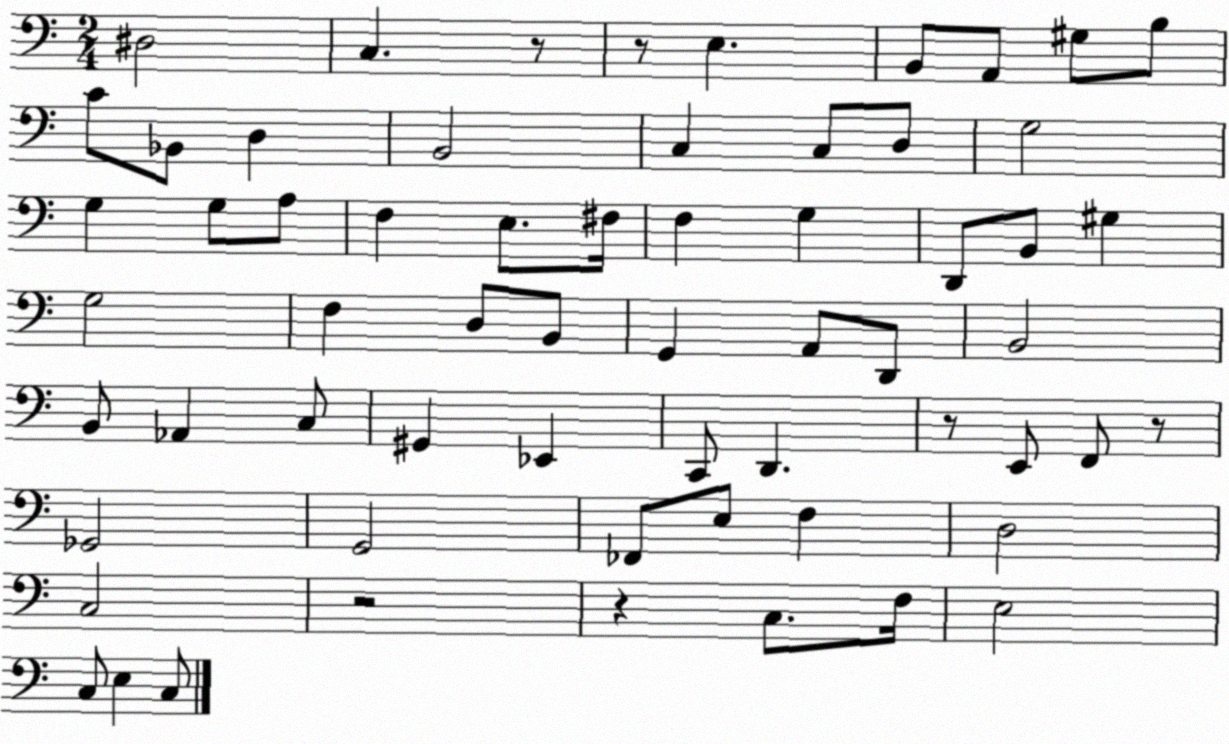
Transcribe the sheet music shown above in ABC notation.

X:1
T:
M:2/4
L:1/8
K:C clef=bass
^D,4 | C,3 z | z E,3 | B,, A,, ^G, B, |
C _B,, D,2 | B,,4 | C,2 C, D, | G,4 |
G,2 G, A, | F,2 E,3/2 ^F,/2 | F,2 G,2 | D,, B,, ^G,2 |
G,4 | F,2 D, B,, | G,,2 A,, D,, | B,,4 |
B,, _A,,2 C, | ^G,,2 _E,,2 | C,, D,,3 | z E,, F,, z |
_G,,4 | G,,4 | _F,, E, =F,2 | D,4 |
C,4 | z4 | z2 C,3/2 F,/2 | E,4 |
C, E,2 C, |]